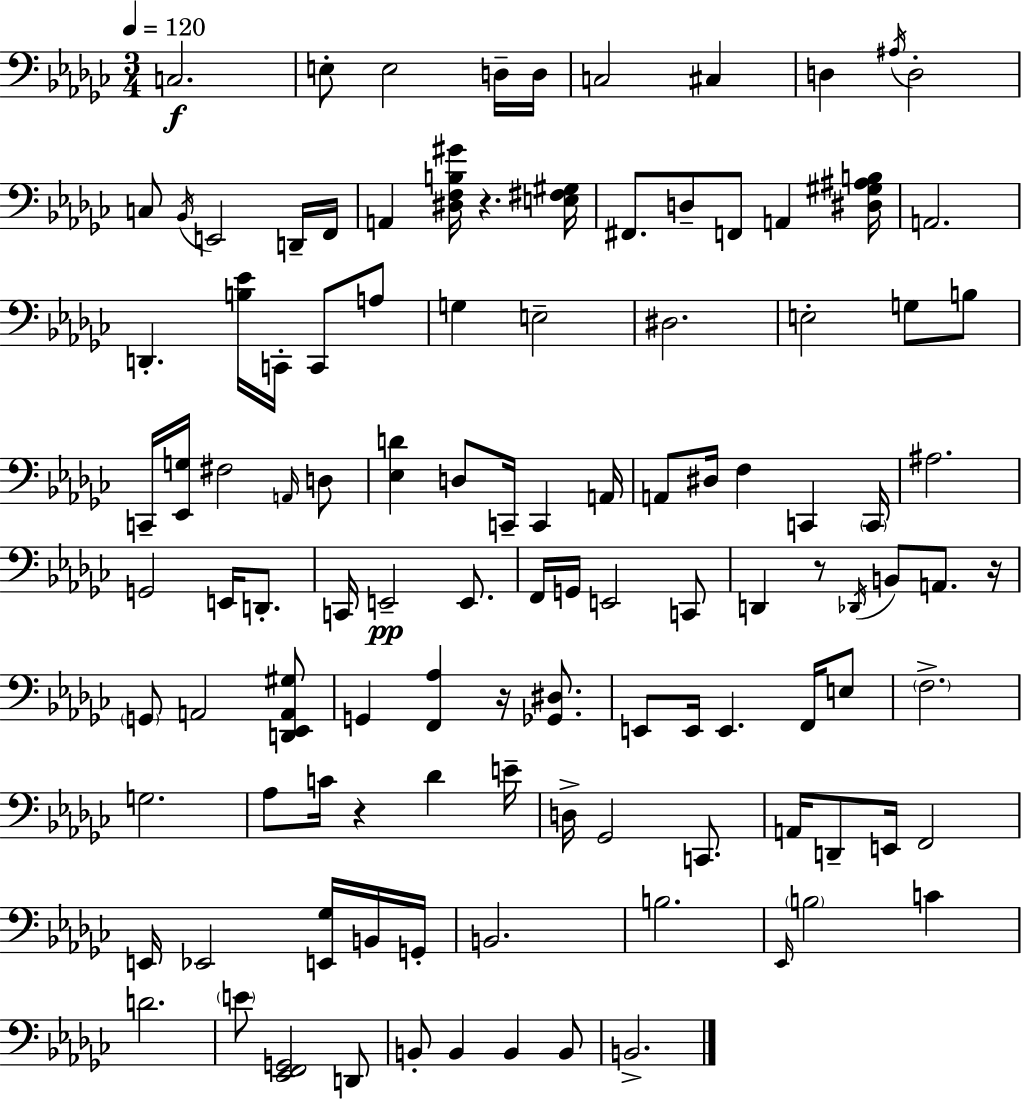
{
  \clef bass
  \numericTimeSignature
  \time 3/4
  \key ees \minor
  \tempo 4 = 120
  c2.\f | e8-. e2 d16-- d16 | c2 cis4 | d4 \acciaccatura { ais16 } d2-. | \break c8 \acciaccatura { bes,16 } e,2 d,16-- f,16 | a,4 <dis f b gis'>16 r4. <e fis gis>16 | fis,8. d8-- f,8 a,4 <dis gis ais b>16 | a,2. | \break d,4.-. <b ees'>16 c,16-. c,8 a8 | g4 e2-- | dis2. | e2-. g8 b8 | \break c,16-- <ees, g>16 fis2 \grace { a,16 } d8 | <ees d'>4 d8 c,16-- c,4 a,16 | a,8 dis16 f4 c,4 \parenthesize c,16 | ais2. | \break g,2 e,16 d,8.-. | c,16 e,2--\pp e,8. | f,16 g,16 e,2 c,8 | d,4 r8 \acciaccatura { des,16 } b,8 a,8. r16 | \break \parenthesize g,8 a,2 <d, ees, a, gis>8 | g,4 <f, aes>4 r16 <ges, dis>8. | e,8 e,16 e,4. f,16 e8 | \parenthesize f2.-> | \break g2. | aes8 c'16 r4 des'4 e'16-- | d16-> ges,2 c,8. | a,16 d,8-- e,16 f,2 | \break e,16 ees,2 <e, ges>16 b,16 g,16-. | b,2. | b2. | \grace { ees,16 } \parenthesize b2 c'4 | \break d'2. | \parenthesize e'8 <ees, f, g,>2 d,8 | b,8-. b,4 b,4 b,8 | b,2.-> | \break \bar "|."
}